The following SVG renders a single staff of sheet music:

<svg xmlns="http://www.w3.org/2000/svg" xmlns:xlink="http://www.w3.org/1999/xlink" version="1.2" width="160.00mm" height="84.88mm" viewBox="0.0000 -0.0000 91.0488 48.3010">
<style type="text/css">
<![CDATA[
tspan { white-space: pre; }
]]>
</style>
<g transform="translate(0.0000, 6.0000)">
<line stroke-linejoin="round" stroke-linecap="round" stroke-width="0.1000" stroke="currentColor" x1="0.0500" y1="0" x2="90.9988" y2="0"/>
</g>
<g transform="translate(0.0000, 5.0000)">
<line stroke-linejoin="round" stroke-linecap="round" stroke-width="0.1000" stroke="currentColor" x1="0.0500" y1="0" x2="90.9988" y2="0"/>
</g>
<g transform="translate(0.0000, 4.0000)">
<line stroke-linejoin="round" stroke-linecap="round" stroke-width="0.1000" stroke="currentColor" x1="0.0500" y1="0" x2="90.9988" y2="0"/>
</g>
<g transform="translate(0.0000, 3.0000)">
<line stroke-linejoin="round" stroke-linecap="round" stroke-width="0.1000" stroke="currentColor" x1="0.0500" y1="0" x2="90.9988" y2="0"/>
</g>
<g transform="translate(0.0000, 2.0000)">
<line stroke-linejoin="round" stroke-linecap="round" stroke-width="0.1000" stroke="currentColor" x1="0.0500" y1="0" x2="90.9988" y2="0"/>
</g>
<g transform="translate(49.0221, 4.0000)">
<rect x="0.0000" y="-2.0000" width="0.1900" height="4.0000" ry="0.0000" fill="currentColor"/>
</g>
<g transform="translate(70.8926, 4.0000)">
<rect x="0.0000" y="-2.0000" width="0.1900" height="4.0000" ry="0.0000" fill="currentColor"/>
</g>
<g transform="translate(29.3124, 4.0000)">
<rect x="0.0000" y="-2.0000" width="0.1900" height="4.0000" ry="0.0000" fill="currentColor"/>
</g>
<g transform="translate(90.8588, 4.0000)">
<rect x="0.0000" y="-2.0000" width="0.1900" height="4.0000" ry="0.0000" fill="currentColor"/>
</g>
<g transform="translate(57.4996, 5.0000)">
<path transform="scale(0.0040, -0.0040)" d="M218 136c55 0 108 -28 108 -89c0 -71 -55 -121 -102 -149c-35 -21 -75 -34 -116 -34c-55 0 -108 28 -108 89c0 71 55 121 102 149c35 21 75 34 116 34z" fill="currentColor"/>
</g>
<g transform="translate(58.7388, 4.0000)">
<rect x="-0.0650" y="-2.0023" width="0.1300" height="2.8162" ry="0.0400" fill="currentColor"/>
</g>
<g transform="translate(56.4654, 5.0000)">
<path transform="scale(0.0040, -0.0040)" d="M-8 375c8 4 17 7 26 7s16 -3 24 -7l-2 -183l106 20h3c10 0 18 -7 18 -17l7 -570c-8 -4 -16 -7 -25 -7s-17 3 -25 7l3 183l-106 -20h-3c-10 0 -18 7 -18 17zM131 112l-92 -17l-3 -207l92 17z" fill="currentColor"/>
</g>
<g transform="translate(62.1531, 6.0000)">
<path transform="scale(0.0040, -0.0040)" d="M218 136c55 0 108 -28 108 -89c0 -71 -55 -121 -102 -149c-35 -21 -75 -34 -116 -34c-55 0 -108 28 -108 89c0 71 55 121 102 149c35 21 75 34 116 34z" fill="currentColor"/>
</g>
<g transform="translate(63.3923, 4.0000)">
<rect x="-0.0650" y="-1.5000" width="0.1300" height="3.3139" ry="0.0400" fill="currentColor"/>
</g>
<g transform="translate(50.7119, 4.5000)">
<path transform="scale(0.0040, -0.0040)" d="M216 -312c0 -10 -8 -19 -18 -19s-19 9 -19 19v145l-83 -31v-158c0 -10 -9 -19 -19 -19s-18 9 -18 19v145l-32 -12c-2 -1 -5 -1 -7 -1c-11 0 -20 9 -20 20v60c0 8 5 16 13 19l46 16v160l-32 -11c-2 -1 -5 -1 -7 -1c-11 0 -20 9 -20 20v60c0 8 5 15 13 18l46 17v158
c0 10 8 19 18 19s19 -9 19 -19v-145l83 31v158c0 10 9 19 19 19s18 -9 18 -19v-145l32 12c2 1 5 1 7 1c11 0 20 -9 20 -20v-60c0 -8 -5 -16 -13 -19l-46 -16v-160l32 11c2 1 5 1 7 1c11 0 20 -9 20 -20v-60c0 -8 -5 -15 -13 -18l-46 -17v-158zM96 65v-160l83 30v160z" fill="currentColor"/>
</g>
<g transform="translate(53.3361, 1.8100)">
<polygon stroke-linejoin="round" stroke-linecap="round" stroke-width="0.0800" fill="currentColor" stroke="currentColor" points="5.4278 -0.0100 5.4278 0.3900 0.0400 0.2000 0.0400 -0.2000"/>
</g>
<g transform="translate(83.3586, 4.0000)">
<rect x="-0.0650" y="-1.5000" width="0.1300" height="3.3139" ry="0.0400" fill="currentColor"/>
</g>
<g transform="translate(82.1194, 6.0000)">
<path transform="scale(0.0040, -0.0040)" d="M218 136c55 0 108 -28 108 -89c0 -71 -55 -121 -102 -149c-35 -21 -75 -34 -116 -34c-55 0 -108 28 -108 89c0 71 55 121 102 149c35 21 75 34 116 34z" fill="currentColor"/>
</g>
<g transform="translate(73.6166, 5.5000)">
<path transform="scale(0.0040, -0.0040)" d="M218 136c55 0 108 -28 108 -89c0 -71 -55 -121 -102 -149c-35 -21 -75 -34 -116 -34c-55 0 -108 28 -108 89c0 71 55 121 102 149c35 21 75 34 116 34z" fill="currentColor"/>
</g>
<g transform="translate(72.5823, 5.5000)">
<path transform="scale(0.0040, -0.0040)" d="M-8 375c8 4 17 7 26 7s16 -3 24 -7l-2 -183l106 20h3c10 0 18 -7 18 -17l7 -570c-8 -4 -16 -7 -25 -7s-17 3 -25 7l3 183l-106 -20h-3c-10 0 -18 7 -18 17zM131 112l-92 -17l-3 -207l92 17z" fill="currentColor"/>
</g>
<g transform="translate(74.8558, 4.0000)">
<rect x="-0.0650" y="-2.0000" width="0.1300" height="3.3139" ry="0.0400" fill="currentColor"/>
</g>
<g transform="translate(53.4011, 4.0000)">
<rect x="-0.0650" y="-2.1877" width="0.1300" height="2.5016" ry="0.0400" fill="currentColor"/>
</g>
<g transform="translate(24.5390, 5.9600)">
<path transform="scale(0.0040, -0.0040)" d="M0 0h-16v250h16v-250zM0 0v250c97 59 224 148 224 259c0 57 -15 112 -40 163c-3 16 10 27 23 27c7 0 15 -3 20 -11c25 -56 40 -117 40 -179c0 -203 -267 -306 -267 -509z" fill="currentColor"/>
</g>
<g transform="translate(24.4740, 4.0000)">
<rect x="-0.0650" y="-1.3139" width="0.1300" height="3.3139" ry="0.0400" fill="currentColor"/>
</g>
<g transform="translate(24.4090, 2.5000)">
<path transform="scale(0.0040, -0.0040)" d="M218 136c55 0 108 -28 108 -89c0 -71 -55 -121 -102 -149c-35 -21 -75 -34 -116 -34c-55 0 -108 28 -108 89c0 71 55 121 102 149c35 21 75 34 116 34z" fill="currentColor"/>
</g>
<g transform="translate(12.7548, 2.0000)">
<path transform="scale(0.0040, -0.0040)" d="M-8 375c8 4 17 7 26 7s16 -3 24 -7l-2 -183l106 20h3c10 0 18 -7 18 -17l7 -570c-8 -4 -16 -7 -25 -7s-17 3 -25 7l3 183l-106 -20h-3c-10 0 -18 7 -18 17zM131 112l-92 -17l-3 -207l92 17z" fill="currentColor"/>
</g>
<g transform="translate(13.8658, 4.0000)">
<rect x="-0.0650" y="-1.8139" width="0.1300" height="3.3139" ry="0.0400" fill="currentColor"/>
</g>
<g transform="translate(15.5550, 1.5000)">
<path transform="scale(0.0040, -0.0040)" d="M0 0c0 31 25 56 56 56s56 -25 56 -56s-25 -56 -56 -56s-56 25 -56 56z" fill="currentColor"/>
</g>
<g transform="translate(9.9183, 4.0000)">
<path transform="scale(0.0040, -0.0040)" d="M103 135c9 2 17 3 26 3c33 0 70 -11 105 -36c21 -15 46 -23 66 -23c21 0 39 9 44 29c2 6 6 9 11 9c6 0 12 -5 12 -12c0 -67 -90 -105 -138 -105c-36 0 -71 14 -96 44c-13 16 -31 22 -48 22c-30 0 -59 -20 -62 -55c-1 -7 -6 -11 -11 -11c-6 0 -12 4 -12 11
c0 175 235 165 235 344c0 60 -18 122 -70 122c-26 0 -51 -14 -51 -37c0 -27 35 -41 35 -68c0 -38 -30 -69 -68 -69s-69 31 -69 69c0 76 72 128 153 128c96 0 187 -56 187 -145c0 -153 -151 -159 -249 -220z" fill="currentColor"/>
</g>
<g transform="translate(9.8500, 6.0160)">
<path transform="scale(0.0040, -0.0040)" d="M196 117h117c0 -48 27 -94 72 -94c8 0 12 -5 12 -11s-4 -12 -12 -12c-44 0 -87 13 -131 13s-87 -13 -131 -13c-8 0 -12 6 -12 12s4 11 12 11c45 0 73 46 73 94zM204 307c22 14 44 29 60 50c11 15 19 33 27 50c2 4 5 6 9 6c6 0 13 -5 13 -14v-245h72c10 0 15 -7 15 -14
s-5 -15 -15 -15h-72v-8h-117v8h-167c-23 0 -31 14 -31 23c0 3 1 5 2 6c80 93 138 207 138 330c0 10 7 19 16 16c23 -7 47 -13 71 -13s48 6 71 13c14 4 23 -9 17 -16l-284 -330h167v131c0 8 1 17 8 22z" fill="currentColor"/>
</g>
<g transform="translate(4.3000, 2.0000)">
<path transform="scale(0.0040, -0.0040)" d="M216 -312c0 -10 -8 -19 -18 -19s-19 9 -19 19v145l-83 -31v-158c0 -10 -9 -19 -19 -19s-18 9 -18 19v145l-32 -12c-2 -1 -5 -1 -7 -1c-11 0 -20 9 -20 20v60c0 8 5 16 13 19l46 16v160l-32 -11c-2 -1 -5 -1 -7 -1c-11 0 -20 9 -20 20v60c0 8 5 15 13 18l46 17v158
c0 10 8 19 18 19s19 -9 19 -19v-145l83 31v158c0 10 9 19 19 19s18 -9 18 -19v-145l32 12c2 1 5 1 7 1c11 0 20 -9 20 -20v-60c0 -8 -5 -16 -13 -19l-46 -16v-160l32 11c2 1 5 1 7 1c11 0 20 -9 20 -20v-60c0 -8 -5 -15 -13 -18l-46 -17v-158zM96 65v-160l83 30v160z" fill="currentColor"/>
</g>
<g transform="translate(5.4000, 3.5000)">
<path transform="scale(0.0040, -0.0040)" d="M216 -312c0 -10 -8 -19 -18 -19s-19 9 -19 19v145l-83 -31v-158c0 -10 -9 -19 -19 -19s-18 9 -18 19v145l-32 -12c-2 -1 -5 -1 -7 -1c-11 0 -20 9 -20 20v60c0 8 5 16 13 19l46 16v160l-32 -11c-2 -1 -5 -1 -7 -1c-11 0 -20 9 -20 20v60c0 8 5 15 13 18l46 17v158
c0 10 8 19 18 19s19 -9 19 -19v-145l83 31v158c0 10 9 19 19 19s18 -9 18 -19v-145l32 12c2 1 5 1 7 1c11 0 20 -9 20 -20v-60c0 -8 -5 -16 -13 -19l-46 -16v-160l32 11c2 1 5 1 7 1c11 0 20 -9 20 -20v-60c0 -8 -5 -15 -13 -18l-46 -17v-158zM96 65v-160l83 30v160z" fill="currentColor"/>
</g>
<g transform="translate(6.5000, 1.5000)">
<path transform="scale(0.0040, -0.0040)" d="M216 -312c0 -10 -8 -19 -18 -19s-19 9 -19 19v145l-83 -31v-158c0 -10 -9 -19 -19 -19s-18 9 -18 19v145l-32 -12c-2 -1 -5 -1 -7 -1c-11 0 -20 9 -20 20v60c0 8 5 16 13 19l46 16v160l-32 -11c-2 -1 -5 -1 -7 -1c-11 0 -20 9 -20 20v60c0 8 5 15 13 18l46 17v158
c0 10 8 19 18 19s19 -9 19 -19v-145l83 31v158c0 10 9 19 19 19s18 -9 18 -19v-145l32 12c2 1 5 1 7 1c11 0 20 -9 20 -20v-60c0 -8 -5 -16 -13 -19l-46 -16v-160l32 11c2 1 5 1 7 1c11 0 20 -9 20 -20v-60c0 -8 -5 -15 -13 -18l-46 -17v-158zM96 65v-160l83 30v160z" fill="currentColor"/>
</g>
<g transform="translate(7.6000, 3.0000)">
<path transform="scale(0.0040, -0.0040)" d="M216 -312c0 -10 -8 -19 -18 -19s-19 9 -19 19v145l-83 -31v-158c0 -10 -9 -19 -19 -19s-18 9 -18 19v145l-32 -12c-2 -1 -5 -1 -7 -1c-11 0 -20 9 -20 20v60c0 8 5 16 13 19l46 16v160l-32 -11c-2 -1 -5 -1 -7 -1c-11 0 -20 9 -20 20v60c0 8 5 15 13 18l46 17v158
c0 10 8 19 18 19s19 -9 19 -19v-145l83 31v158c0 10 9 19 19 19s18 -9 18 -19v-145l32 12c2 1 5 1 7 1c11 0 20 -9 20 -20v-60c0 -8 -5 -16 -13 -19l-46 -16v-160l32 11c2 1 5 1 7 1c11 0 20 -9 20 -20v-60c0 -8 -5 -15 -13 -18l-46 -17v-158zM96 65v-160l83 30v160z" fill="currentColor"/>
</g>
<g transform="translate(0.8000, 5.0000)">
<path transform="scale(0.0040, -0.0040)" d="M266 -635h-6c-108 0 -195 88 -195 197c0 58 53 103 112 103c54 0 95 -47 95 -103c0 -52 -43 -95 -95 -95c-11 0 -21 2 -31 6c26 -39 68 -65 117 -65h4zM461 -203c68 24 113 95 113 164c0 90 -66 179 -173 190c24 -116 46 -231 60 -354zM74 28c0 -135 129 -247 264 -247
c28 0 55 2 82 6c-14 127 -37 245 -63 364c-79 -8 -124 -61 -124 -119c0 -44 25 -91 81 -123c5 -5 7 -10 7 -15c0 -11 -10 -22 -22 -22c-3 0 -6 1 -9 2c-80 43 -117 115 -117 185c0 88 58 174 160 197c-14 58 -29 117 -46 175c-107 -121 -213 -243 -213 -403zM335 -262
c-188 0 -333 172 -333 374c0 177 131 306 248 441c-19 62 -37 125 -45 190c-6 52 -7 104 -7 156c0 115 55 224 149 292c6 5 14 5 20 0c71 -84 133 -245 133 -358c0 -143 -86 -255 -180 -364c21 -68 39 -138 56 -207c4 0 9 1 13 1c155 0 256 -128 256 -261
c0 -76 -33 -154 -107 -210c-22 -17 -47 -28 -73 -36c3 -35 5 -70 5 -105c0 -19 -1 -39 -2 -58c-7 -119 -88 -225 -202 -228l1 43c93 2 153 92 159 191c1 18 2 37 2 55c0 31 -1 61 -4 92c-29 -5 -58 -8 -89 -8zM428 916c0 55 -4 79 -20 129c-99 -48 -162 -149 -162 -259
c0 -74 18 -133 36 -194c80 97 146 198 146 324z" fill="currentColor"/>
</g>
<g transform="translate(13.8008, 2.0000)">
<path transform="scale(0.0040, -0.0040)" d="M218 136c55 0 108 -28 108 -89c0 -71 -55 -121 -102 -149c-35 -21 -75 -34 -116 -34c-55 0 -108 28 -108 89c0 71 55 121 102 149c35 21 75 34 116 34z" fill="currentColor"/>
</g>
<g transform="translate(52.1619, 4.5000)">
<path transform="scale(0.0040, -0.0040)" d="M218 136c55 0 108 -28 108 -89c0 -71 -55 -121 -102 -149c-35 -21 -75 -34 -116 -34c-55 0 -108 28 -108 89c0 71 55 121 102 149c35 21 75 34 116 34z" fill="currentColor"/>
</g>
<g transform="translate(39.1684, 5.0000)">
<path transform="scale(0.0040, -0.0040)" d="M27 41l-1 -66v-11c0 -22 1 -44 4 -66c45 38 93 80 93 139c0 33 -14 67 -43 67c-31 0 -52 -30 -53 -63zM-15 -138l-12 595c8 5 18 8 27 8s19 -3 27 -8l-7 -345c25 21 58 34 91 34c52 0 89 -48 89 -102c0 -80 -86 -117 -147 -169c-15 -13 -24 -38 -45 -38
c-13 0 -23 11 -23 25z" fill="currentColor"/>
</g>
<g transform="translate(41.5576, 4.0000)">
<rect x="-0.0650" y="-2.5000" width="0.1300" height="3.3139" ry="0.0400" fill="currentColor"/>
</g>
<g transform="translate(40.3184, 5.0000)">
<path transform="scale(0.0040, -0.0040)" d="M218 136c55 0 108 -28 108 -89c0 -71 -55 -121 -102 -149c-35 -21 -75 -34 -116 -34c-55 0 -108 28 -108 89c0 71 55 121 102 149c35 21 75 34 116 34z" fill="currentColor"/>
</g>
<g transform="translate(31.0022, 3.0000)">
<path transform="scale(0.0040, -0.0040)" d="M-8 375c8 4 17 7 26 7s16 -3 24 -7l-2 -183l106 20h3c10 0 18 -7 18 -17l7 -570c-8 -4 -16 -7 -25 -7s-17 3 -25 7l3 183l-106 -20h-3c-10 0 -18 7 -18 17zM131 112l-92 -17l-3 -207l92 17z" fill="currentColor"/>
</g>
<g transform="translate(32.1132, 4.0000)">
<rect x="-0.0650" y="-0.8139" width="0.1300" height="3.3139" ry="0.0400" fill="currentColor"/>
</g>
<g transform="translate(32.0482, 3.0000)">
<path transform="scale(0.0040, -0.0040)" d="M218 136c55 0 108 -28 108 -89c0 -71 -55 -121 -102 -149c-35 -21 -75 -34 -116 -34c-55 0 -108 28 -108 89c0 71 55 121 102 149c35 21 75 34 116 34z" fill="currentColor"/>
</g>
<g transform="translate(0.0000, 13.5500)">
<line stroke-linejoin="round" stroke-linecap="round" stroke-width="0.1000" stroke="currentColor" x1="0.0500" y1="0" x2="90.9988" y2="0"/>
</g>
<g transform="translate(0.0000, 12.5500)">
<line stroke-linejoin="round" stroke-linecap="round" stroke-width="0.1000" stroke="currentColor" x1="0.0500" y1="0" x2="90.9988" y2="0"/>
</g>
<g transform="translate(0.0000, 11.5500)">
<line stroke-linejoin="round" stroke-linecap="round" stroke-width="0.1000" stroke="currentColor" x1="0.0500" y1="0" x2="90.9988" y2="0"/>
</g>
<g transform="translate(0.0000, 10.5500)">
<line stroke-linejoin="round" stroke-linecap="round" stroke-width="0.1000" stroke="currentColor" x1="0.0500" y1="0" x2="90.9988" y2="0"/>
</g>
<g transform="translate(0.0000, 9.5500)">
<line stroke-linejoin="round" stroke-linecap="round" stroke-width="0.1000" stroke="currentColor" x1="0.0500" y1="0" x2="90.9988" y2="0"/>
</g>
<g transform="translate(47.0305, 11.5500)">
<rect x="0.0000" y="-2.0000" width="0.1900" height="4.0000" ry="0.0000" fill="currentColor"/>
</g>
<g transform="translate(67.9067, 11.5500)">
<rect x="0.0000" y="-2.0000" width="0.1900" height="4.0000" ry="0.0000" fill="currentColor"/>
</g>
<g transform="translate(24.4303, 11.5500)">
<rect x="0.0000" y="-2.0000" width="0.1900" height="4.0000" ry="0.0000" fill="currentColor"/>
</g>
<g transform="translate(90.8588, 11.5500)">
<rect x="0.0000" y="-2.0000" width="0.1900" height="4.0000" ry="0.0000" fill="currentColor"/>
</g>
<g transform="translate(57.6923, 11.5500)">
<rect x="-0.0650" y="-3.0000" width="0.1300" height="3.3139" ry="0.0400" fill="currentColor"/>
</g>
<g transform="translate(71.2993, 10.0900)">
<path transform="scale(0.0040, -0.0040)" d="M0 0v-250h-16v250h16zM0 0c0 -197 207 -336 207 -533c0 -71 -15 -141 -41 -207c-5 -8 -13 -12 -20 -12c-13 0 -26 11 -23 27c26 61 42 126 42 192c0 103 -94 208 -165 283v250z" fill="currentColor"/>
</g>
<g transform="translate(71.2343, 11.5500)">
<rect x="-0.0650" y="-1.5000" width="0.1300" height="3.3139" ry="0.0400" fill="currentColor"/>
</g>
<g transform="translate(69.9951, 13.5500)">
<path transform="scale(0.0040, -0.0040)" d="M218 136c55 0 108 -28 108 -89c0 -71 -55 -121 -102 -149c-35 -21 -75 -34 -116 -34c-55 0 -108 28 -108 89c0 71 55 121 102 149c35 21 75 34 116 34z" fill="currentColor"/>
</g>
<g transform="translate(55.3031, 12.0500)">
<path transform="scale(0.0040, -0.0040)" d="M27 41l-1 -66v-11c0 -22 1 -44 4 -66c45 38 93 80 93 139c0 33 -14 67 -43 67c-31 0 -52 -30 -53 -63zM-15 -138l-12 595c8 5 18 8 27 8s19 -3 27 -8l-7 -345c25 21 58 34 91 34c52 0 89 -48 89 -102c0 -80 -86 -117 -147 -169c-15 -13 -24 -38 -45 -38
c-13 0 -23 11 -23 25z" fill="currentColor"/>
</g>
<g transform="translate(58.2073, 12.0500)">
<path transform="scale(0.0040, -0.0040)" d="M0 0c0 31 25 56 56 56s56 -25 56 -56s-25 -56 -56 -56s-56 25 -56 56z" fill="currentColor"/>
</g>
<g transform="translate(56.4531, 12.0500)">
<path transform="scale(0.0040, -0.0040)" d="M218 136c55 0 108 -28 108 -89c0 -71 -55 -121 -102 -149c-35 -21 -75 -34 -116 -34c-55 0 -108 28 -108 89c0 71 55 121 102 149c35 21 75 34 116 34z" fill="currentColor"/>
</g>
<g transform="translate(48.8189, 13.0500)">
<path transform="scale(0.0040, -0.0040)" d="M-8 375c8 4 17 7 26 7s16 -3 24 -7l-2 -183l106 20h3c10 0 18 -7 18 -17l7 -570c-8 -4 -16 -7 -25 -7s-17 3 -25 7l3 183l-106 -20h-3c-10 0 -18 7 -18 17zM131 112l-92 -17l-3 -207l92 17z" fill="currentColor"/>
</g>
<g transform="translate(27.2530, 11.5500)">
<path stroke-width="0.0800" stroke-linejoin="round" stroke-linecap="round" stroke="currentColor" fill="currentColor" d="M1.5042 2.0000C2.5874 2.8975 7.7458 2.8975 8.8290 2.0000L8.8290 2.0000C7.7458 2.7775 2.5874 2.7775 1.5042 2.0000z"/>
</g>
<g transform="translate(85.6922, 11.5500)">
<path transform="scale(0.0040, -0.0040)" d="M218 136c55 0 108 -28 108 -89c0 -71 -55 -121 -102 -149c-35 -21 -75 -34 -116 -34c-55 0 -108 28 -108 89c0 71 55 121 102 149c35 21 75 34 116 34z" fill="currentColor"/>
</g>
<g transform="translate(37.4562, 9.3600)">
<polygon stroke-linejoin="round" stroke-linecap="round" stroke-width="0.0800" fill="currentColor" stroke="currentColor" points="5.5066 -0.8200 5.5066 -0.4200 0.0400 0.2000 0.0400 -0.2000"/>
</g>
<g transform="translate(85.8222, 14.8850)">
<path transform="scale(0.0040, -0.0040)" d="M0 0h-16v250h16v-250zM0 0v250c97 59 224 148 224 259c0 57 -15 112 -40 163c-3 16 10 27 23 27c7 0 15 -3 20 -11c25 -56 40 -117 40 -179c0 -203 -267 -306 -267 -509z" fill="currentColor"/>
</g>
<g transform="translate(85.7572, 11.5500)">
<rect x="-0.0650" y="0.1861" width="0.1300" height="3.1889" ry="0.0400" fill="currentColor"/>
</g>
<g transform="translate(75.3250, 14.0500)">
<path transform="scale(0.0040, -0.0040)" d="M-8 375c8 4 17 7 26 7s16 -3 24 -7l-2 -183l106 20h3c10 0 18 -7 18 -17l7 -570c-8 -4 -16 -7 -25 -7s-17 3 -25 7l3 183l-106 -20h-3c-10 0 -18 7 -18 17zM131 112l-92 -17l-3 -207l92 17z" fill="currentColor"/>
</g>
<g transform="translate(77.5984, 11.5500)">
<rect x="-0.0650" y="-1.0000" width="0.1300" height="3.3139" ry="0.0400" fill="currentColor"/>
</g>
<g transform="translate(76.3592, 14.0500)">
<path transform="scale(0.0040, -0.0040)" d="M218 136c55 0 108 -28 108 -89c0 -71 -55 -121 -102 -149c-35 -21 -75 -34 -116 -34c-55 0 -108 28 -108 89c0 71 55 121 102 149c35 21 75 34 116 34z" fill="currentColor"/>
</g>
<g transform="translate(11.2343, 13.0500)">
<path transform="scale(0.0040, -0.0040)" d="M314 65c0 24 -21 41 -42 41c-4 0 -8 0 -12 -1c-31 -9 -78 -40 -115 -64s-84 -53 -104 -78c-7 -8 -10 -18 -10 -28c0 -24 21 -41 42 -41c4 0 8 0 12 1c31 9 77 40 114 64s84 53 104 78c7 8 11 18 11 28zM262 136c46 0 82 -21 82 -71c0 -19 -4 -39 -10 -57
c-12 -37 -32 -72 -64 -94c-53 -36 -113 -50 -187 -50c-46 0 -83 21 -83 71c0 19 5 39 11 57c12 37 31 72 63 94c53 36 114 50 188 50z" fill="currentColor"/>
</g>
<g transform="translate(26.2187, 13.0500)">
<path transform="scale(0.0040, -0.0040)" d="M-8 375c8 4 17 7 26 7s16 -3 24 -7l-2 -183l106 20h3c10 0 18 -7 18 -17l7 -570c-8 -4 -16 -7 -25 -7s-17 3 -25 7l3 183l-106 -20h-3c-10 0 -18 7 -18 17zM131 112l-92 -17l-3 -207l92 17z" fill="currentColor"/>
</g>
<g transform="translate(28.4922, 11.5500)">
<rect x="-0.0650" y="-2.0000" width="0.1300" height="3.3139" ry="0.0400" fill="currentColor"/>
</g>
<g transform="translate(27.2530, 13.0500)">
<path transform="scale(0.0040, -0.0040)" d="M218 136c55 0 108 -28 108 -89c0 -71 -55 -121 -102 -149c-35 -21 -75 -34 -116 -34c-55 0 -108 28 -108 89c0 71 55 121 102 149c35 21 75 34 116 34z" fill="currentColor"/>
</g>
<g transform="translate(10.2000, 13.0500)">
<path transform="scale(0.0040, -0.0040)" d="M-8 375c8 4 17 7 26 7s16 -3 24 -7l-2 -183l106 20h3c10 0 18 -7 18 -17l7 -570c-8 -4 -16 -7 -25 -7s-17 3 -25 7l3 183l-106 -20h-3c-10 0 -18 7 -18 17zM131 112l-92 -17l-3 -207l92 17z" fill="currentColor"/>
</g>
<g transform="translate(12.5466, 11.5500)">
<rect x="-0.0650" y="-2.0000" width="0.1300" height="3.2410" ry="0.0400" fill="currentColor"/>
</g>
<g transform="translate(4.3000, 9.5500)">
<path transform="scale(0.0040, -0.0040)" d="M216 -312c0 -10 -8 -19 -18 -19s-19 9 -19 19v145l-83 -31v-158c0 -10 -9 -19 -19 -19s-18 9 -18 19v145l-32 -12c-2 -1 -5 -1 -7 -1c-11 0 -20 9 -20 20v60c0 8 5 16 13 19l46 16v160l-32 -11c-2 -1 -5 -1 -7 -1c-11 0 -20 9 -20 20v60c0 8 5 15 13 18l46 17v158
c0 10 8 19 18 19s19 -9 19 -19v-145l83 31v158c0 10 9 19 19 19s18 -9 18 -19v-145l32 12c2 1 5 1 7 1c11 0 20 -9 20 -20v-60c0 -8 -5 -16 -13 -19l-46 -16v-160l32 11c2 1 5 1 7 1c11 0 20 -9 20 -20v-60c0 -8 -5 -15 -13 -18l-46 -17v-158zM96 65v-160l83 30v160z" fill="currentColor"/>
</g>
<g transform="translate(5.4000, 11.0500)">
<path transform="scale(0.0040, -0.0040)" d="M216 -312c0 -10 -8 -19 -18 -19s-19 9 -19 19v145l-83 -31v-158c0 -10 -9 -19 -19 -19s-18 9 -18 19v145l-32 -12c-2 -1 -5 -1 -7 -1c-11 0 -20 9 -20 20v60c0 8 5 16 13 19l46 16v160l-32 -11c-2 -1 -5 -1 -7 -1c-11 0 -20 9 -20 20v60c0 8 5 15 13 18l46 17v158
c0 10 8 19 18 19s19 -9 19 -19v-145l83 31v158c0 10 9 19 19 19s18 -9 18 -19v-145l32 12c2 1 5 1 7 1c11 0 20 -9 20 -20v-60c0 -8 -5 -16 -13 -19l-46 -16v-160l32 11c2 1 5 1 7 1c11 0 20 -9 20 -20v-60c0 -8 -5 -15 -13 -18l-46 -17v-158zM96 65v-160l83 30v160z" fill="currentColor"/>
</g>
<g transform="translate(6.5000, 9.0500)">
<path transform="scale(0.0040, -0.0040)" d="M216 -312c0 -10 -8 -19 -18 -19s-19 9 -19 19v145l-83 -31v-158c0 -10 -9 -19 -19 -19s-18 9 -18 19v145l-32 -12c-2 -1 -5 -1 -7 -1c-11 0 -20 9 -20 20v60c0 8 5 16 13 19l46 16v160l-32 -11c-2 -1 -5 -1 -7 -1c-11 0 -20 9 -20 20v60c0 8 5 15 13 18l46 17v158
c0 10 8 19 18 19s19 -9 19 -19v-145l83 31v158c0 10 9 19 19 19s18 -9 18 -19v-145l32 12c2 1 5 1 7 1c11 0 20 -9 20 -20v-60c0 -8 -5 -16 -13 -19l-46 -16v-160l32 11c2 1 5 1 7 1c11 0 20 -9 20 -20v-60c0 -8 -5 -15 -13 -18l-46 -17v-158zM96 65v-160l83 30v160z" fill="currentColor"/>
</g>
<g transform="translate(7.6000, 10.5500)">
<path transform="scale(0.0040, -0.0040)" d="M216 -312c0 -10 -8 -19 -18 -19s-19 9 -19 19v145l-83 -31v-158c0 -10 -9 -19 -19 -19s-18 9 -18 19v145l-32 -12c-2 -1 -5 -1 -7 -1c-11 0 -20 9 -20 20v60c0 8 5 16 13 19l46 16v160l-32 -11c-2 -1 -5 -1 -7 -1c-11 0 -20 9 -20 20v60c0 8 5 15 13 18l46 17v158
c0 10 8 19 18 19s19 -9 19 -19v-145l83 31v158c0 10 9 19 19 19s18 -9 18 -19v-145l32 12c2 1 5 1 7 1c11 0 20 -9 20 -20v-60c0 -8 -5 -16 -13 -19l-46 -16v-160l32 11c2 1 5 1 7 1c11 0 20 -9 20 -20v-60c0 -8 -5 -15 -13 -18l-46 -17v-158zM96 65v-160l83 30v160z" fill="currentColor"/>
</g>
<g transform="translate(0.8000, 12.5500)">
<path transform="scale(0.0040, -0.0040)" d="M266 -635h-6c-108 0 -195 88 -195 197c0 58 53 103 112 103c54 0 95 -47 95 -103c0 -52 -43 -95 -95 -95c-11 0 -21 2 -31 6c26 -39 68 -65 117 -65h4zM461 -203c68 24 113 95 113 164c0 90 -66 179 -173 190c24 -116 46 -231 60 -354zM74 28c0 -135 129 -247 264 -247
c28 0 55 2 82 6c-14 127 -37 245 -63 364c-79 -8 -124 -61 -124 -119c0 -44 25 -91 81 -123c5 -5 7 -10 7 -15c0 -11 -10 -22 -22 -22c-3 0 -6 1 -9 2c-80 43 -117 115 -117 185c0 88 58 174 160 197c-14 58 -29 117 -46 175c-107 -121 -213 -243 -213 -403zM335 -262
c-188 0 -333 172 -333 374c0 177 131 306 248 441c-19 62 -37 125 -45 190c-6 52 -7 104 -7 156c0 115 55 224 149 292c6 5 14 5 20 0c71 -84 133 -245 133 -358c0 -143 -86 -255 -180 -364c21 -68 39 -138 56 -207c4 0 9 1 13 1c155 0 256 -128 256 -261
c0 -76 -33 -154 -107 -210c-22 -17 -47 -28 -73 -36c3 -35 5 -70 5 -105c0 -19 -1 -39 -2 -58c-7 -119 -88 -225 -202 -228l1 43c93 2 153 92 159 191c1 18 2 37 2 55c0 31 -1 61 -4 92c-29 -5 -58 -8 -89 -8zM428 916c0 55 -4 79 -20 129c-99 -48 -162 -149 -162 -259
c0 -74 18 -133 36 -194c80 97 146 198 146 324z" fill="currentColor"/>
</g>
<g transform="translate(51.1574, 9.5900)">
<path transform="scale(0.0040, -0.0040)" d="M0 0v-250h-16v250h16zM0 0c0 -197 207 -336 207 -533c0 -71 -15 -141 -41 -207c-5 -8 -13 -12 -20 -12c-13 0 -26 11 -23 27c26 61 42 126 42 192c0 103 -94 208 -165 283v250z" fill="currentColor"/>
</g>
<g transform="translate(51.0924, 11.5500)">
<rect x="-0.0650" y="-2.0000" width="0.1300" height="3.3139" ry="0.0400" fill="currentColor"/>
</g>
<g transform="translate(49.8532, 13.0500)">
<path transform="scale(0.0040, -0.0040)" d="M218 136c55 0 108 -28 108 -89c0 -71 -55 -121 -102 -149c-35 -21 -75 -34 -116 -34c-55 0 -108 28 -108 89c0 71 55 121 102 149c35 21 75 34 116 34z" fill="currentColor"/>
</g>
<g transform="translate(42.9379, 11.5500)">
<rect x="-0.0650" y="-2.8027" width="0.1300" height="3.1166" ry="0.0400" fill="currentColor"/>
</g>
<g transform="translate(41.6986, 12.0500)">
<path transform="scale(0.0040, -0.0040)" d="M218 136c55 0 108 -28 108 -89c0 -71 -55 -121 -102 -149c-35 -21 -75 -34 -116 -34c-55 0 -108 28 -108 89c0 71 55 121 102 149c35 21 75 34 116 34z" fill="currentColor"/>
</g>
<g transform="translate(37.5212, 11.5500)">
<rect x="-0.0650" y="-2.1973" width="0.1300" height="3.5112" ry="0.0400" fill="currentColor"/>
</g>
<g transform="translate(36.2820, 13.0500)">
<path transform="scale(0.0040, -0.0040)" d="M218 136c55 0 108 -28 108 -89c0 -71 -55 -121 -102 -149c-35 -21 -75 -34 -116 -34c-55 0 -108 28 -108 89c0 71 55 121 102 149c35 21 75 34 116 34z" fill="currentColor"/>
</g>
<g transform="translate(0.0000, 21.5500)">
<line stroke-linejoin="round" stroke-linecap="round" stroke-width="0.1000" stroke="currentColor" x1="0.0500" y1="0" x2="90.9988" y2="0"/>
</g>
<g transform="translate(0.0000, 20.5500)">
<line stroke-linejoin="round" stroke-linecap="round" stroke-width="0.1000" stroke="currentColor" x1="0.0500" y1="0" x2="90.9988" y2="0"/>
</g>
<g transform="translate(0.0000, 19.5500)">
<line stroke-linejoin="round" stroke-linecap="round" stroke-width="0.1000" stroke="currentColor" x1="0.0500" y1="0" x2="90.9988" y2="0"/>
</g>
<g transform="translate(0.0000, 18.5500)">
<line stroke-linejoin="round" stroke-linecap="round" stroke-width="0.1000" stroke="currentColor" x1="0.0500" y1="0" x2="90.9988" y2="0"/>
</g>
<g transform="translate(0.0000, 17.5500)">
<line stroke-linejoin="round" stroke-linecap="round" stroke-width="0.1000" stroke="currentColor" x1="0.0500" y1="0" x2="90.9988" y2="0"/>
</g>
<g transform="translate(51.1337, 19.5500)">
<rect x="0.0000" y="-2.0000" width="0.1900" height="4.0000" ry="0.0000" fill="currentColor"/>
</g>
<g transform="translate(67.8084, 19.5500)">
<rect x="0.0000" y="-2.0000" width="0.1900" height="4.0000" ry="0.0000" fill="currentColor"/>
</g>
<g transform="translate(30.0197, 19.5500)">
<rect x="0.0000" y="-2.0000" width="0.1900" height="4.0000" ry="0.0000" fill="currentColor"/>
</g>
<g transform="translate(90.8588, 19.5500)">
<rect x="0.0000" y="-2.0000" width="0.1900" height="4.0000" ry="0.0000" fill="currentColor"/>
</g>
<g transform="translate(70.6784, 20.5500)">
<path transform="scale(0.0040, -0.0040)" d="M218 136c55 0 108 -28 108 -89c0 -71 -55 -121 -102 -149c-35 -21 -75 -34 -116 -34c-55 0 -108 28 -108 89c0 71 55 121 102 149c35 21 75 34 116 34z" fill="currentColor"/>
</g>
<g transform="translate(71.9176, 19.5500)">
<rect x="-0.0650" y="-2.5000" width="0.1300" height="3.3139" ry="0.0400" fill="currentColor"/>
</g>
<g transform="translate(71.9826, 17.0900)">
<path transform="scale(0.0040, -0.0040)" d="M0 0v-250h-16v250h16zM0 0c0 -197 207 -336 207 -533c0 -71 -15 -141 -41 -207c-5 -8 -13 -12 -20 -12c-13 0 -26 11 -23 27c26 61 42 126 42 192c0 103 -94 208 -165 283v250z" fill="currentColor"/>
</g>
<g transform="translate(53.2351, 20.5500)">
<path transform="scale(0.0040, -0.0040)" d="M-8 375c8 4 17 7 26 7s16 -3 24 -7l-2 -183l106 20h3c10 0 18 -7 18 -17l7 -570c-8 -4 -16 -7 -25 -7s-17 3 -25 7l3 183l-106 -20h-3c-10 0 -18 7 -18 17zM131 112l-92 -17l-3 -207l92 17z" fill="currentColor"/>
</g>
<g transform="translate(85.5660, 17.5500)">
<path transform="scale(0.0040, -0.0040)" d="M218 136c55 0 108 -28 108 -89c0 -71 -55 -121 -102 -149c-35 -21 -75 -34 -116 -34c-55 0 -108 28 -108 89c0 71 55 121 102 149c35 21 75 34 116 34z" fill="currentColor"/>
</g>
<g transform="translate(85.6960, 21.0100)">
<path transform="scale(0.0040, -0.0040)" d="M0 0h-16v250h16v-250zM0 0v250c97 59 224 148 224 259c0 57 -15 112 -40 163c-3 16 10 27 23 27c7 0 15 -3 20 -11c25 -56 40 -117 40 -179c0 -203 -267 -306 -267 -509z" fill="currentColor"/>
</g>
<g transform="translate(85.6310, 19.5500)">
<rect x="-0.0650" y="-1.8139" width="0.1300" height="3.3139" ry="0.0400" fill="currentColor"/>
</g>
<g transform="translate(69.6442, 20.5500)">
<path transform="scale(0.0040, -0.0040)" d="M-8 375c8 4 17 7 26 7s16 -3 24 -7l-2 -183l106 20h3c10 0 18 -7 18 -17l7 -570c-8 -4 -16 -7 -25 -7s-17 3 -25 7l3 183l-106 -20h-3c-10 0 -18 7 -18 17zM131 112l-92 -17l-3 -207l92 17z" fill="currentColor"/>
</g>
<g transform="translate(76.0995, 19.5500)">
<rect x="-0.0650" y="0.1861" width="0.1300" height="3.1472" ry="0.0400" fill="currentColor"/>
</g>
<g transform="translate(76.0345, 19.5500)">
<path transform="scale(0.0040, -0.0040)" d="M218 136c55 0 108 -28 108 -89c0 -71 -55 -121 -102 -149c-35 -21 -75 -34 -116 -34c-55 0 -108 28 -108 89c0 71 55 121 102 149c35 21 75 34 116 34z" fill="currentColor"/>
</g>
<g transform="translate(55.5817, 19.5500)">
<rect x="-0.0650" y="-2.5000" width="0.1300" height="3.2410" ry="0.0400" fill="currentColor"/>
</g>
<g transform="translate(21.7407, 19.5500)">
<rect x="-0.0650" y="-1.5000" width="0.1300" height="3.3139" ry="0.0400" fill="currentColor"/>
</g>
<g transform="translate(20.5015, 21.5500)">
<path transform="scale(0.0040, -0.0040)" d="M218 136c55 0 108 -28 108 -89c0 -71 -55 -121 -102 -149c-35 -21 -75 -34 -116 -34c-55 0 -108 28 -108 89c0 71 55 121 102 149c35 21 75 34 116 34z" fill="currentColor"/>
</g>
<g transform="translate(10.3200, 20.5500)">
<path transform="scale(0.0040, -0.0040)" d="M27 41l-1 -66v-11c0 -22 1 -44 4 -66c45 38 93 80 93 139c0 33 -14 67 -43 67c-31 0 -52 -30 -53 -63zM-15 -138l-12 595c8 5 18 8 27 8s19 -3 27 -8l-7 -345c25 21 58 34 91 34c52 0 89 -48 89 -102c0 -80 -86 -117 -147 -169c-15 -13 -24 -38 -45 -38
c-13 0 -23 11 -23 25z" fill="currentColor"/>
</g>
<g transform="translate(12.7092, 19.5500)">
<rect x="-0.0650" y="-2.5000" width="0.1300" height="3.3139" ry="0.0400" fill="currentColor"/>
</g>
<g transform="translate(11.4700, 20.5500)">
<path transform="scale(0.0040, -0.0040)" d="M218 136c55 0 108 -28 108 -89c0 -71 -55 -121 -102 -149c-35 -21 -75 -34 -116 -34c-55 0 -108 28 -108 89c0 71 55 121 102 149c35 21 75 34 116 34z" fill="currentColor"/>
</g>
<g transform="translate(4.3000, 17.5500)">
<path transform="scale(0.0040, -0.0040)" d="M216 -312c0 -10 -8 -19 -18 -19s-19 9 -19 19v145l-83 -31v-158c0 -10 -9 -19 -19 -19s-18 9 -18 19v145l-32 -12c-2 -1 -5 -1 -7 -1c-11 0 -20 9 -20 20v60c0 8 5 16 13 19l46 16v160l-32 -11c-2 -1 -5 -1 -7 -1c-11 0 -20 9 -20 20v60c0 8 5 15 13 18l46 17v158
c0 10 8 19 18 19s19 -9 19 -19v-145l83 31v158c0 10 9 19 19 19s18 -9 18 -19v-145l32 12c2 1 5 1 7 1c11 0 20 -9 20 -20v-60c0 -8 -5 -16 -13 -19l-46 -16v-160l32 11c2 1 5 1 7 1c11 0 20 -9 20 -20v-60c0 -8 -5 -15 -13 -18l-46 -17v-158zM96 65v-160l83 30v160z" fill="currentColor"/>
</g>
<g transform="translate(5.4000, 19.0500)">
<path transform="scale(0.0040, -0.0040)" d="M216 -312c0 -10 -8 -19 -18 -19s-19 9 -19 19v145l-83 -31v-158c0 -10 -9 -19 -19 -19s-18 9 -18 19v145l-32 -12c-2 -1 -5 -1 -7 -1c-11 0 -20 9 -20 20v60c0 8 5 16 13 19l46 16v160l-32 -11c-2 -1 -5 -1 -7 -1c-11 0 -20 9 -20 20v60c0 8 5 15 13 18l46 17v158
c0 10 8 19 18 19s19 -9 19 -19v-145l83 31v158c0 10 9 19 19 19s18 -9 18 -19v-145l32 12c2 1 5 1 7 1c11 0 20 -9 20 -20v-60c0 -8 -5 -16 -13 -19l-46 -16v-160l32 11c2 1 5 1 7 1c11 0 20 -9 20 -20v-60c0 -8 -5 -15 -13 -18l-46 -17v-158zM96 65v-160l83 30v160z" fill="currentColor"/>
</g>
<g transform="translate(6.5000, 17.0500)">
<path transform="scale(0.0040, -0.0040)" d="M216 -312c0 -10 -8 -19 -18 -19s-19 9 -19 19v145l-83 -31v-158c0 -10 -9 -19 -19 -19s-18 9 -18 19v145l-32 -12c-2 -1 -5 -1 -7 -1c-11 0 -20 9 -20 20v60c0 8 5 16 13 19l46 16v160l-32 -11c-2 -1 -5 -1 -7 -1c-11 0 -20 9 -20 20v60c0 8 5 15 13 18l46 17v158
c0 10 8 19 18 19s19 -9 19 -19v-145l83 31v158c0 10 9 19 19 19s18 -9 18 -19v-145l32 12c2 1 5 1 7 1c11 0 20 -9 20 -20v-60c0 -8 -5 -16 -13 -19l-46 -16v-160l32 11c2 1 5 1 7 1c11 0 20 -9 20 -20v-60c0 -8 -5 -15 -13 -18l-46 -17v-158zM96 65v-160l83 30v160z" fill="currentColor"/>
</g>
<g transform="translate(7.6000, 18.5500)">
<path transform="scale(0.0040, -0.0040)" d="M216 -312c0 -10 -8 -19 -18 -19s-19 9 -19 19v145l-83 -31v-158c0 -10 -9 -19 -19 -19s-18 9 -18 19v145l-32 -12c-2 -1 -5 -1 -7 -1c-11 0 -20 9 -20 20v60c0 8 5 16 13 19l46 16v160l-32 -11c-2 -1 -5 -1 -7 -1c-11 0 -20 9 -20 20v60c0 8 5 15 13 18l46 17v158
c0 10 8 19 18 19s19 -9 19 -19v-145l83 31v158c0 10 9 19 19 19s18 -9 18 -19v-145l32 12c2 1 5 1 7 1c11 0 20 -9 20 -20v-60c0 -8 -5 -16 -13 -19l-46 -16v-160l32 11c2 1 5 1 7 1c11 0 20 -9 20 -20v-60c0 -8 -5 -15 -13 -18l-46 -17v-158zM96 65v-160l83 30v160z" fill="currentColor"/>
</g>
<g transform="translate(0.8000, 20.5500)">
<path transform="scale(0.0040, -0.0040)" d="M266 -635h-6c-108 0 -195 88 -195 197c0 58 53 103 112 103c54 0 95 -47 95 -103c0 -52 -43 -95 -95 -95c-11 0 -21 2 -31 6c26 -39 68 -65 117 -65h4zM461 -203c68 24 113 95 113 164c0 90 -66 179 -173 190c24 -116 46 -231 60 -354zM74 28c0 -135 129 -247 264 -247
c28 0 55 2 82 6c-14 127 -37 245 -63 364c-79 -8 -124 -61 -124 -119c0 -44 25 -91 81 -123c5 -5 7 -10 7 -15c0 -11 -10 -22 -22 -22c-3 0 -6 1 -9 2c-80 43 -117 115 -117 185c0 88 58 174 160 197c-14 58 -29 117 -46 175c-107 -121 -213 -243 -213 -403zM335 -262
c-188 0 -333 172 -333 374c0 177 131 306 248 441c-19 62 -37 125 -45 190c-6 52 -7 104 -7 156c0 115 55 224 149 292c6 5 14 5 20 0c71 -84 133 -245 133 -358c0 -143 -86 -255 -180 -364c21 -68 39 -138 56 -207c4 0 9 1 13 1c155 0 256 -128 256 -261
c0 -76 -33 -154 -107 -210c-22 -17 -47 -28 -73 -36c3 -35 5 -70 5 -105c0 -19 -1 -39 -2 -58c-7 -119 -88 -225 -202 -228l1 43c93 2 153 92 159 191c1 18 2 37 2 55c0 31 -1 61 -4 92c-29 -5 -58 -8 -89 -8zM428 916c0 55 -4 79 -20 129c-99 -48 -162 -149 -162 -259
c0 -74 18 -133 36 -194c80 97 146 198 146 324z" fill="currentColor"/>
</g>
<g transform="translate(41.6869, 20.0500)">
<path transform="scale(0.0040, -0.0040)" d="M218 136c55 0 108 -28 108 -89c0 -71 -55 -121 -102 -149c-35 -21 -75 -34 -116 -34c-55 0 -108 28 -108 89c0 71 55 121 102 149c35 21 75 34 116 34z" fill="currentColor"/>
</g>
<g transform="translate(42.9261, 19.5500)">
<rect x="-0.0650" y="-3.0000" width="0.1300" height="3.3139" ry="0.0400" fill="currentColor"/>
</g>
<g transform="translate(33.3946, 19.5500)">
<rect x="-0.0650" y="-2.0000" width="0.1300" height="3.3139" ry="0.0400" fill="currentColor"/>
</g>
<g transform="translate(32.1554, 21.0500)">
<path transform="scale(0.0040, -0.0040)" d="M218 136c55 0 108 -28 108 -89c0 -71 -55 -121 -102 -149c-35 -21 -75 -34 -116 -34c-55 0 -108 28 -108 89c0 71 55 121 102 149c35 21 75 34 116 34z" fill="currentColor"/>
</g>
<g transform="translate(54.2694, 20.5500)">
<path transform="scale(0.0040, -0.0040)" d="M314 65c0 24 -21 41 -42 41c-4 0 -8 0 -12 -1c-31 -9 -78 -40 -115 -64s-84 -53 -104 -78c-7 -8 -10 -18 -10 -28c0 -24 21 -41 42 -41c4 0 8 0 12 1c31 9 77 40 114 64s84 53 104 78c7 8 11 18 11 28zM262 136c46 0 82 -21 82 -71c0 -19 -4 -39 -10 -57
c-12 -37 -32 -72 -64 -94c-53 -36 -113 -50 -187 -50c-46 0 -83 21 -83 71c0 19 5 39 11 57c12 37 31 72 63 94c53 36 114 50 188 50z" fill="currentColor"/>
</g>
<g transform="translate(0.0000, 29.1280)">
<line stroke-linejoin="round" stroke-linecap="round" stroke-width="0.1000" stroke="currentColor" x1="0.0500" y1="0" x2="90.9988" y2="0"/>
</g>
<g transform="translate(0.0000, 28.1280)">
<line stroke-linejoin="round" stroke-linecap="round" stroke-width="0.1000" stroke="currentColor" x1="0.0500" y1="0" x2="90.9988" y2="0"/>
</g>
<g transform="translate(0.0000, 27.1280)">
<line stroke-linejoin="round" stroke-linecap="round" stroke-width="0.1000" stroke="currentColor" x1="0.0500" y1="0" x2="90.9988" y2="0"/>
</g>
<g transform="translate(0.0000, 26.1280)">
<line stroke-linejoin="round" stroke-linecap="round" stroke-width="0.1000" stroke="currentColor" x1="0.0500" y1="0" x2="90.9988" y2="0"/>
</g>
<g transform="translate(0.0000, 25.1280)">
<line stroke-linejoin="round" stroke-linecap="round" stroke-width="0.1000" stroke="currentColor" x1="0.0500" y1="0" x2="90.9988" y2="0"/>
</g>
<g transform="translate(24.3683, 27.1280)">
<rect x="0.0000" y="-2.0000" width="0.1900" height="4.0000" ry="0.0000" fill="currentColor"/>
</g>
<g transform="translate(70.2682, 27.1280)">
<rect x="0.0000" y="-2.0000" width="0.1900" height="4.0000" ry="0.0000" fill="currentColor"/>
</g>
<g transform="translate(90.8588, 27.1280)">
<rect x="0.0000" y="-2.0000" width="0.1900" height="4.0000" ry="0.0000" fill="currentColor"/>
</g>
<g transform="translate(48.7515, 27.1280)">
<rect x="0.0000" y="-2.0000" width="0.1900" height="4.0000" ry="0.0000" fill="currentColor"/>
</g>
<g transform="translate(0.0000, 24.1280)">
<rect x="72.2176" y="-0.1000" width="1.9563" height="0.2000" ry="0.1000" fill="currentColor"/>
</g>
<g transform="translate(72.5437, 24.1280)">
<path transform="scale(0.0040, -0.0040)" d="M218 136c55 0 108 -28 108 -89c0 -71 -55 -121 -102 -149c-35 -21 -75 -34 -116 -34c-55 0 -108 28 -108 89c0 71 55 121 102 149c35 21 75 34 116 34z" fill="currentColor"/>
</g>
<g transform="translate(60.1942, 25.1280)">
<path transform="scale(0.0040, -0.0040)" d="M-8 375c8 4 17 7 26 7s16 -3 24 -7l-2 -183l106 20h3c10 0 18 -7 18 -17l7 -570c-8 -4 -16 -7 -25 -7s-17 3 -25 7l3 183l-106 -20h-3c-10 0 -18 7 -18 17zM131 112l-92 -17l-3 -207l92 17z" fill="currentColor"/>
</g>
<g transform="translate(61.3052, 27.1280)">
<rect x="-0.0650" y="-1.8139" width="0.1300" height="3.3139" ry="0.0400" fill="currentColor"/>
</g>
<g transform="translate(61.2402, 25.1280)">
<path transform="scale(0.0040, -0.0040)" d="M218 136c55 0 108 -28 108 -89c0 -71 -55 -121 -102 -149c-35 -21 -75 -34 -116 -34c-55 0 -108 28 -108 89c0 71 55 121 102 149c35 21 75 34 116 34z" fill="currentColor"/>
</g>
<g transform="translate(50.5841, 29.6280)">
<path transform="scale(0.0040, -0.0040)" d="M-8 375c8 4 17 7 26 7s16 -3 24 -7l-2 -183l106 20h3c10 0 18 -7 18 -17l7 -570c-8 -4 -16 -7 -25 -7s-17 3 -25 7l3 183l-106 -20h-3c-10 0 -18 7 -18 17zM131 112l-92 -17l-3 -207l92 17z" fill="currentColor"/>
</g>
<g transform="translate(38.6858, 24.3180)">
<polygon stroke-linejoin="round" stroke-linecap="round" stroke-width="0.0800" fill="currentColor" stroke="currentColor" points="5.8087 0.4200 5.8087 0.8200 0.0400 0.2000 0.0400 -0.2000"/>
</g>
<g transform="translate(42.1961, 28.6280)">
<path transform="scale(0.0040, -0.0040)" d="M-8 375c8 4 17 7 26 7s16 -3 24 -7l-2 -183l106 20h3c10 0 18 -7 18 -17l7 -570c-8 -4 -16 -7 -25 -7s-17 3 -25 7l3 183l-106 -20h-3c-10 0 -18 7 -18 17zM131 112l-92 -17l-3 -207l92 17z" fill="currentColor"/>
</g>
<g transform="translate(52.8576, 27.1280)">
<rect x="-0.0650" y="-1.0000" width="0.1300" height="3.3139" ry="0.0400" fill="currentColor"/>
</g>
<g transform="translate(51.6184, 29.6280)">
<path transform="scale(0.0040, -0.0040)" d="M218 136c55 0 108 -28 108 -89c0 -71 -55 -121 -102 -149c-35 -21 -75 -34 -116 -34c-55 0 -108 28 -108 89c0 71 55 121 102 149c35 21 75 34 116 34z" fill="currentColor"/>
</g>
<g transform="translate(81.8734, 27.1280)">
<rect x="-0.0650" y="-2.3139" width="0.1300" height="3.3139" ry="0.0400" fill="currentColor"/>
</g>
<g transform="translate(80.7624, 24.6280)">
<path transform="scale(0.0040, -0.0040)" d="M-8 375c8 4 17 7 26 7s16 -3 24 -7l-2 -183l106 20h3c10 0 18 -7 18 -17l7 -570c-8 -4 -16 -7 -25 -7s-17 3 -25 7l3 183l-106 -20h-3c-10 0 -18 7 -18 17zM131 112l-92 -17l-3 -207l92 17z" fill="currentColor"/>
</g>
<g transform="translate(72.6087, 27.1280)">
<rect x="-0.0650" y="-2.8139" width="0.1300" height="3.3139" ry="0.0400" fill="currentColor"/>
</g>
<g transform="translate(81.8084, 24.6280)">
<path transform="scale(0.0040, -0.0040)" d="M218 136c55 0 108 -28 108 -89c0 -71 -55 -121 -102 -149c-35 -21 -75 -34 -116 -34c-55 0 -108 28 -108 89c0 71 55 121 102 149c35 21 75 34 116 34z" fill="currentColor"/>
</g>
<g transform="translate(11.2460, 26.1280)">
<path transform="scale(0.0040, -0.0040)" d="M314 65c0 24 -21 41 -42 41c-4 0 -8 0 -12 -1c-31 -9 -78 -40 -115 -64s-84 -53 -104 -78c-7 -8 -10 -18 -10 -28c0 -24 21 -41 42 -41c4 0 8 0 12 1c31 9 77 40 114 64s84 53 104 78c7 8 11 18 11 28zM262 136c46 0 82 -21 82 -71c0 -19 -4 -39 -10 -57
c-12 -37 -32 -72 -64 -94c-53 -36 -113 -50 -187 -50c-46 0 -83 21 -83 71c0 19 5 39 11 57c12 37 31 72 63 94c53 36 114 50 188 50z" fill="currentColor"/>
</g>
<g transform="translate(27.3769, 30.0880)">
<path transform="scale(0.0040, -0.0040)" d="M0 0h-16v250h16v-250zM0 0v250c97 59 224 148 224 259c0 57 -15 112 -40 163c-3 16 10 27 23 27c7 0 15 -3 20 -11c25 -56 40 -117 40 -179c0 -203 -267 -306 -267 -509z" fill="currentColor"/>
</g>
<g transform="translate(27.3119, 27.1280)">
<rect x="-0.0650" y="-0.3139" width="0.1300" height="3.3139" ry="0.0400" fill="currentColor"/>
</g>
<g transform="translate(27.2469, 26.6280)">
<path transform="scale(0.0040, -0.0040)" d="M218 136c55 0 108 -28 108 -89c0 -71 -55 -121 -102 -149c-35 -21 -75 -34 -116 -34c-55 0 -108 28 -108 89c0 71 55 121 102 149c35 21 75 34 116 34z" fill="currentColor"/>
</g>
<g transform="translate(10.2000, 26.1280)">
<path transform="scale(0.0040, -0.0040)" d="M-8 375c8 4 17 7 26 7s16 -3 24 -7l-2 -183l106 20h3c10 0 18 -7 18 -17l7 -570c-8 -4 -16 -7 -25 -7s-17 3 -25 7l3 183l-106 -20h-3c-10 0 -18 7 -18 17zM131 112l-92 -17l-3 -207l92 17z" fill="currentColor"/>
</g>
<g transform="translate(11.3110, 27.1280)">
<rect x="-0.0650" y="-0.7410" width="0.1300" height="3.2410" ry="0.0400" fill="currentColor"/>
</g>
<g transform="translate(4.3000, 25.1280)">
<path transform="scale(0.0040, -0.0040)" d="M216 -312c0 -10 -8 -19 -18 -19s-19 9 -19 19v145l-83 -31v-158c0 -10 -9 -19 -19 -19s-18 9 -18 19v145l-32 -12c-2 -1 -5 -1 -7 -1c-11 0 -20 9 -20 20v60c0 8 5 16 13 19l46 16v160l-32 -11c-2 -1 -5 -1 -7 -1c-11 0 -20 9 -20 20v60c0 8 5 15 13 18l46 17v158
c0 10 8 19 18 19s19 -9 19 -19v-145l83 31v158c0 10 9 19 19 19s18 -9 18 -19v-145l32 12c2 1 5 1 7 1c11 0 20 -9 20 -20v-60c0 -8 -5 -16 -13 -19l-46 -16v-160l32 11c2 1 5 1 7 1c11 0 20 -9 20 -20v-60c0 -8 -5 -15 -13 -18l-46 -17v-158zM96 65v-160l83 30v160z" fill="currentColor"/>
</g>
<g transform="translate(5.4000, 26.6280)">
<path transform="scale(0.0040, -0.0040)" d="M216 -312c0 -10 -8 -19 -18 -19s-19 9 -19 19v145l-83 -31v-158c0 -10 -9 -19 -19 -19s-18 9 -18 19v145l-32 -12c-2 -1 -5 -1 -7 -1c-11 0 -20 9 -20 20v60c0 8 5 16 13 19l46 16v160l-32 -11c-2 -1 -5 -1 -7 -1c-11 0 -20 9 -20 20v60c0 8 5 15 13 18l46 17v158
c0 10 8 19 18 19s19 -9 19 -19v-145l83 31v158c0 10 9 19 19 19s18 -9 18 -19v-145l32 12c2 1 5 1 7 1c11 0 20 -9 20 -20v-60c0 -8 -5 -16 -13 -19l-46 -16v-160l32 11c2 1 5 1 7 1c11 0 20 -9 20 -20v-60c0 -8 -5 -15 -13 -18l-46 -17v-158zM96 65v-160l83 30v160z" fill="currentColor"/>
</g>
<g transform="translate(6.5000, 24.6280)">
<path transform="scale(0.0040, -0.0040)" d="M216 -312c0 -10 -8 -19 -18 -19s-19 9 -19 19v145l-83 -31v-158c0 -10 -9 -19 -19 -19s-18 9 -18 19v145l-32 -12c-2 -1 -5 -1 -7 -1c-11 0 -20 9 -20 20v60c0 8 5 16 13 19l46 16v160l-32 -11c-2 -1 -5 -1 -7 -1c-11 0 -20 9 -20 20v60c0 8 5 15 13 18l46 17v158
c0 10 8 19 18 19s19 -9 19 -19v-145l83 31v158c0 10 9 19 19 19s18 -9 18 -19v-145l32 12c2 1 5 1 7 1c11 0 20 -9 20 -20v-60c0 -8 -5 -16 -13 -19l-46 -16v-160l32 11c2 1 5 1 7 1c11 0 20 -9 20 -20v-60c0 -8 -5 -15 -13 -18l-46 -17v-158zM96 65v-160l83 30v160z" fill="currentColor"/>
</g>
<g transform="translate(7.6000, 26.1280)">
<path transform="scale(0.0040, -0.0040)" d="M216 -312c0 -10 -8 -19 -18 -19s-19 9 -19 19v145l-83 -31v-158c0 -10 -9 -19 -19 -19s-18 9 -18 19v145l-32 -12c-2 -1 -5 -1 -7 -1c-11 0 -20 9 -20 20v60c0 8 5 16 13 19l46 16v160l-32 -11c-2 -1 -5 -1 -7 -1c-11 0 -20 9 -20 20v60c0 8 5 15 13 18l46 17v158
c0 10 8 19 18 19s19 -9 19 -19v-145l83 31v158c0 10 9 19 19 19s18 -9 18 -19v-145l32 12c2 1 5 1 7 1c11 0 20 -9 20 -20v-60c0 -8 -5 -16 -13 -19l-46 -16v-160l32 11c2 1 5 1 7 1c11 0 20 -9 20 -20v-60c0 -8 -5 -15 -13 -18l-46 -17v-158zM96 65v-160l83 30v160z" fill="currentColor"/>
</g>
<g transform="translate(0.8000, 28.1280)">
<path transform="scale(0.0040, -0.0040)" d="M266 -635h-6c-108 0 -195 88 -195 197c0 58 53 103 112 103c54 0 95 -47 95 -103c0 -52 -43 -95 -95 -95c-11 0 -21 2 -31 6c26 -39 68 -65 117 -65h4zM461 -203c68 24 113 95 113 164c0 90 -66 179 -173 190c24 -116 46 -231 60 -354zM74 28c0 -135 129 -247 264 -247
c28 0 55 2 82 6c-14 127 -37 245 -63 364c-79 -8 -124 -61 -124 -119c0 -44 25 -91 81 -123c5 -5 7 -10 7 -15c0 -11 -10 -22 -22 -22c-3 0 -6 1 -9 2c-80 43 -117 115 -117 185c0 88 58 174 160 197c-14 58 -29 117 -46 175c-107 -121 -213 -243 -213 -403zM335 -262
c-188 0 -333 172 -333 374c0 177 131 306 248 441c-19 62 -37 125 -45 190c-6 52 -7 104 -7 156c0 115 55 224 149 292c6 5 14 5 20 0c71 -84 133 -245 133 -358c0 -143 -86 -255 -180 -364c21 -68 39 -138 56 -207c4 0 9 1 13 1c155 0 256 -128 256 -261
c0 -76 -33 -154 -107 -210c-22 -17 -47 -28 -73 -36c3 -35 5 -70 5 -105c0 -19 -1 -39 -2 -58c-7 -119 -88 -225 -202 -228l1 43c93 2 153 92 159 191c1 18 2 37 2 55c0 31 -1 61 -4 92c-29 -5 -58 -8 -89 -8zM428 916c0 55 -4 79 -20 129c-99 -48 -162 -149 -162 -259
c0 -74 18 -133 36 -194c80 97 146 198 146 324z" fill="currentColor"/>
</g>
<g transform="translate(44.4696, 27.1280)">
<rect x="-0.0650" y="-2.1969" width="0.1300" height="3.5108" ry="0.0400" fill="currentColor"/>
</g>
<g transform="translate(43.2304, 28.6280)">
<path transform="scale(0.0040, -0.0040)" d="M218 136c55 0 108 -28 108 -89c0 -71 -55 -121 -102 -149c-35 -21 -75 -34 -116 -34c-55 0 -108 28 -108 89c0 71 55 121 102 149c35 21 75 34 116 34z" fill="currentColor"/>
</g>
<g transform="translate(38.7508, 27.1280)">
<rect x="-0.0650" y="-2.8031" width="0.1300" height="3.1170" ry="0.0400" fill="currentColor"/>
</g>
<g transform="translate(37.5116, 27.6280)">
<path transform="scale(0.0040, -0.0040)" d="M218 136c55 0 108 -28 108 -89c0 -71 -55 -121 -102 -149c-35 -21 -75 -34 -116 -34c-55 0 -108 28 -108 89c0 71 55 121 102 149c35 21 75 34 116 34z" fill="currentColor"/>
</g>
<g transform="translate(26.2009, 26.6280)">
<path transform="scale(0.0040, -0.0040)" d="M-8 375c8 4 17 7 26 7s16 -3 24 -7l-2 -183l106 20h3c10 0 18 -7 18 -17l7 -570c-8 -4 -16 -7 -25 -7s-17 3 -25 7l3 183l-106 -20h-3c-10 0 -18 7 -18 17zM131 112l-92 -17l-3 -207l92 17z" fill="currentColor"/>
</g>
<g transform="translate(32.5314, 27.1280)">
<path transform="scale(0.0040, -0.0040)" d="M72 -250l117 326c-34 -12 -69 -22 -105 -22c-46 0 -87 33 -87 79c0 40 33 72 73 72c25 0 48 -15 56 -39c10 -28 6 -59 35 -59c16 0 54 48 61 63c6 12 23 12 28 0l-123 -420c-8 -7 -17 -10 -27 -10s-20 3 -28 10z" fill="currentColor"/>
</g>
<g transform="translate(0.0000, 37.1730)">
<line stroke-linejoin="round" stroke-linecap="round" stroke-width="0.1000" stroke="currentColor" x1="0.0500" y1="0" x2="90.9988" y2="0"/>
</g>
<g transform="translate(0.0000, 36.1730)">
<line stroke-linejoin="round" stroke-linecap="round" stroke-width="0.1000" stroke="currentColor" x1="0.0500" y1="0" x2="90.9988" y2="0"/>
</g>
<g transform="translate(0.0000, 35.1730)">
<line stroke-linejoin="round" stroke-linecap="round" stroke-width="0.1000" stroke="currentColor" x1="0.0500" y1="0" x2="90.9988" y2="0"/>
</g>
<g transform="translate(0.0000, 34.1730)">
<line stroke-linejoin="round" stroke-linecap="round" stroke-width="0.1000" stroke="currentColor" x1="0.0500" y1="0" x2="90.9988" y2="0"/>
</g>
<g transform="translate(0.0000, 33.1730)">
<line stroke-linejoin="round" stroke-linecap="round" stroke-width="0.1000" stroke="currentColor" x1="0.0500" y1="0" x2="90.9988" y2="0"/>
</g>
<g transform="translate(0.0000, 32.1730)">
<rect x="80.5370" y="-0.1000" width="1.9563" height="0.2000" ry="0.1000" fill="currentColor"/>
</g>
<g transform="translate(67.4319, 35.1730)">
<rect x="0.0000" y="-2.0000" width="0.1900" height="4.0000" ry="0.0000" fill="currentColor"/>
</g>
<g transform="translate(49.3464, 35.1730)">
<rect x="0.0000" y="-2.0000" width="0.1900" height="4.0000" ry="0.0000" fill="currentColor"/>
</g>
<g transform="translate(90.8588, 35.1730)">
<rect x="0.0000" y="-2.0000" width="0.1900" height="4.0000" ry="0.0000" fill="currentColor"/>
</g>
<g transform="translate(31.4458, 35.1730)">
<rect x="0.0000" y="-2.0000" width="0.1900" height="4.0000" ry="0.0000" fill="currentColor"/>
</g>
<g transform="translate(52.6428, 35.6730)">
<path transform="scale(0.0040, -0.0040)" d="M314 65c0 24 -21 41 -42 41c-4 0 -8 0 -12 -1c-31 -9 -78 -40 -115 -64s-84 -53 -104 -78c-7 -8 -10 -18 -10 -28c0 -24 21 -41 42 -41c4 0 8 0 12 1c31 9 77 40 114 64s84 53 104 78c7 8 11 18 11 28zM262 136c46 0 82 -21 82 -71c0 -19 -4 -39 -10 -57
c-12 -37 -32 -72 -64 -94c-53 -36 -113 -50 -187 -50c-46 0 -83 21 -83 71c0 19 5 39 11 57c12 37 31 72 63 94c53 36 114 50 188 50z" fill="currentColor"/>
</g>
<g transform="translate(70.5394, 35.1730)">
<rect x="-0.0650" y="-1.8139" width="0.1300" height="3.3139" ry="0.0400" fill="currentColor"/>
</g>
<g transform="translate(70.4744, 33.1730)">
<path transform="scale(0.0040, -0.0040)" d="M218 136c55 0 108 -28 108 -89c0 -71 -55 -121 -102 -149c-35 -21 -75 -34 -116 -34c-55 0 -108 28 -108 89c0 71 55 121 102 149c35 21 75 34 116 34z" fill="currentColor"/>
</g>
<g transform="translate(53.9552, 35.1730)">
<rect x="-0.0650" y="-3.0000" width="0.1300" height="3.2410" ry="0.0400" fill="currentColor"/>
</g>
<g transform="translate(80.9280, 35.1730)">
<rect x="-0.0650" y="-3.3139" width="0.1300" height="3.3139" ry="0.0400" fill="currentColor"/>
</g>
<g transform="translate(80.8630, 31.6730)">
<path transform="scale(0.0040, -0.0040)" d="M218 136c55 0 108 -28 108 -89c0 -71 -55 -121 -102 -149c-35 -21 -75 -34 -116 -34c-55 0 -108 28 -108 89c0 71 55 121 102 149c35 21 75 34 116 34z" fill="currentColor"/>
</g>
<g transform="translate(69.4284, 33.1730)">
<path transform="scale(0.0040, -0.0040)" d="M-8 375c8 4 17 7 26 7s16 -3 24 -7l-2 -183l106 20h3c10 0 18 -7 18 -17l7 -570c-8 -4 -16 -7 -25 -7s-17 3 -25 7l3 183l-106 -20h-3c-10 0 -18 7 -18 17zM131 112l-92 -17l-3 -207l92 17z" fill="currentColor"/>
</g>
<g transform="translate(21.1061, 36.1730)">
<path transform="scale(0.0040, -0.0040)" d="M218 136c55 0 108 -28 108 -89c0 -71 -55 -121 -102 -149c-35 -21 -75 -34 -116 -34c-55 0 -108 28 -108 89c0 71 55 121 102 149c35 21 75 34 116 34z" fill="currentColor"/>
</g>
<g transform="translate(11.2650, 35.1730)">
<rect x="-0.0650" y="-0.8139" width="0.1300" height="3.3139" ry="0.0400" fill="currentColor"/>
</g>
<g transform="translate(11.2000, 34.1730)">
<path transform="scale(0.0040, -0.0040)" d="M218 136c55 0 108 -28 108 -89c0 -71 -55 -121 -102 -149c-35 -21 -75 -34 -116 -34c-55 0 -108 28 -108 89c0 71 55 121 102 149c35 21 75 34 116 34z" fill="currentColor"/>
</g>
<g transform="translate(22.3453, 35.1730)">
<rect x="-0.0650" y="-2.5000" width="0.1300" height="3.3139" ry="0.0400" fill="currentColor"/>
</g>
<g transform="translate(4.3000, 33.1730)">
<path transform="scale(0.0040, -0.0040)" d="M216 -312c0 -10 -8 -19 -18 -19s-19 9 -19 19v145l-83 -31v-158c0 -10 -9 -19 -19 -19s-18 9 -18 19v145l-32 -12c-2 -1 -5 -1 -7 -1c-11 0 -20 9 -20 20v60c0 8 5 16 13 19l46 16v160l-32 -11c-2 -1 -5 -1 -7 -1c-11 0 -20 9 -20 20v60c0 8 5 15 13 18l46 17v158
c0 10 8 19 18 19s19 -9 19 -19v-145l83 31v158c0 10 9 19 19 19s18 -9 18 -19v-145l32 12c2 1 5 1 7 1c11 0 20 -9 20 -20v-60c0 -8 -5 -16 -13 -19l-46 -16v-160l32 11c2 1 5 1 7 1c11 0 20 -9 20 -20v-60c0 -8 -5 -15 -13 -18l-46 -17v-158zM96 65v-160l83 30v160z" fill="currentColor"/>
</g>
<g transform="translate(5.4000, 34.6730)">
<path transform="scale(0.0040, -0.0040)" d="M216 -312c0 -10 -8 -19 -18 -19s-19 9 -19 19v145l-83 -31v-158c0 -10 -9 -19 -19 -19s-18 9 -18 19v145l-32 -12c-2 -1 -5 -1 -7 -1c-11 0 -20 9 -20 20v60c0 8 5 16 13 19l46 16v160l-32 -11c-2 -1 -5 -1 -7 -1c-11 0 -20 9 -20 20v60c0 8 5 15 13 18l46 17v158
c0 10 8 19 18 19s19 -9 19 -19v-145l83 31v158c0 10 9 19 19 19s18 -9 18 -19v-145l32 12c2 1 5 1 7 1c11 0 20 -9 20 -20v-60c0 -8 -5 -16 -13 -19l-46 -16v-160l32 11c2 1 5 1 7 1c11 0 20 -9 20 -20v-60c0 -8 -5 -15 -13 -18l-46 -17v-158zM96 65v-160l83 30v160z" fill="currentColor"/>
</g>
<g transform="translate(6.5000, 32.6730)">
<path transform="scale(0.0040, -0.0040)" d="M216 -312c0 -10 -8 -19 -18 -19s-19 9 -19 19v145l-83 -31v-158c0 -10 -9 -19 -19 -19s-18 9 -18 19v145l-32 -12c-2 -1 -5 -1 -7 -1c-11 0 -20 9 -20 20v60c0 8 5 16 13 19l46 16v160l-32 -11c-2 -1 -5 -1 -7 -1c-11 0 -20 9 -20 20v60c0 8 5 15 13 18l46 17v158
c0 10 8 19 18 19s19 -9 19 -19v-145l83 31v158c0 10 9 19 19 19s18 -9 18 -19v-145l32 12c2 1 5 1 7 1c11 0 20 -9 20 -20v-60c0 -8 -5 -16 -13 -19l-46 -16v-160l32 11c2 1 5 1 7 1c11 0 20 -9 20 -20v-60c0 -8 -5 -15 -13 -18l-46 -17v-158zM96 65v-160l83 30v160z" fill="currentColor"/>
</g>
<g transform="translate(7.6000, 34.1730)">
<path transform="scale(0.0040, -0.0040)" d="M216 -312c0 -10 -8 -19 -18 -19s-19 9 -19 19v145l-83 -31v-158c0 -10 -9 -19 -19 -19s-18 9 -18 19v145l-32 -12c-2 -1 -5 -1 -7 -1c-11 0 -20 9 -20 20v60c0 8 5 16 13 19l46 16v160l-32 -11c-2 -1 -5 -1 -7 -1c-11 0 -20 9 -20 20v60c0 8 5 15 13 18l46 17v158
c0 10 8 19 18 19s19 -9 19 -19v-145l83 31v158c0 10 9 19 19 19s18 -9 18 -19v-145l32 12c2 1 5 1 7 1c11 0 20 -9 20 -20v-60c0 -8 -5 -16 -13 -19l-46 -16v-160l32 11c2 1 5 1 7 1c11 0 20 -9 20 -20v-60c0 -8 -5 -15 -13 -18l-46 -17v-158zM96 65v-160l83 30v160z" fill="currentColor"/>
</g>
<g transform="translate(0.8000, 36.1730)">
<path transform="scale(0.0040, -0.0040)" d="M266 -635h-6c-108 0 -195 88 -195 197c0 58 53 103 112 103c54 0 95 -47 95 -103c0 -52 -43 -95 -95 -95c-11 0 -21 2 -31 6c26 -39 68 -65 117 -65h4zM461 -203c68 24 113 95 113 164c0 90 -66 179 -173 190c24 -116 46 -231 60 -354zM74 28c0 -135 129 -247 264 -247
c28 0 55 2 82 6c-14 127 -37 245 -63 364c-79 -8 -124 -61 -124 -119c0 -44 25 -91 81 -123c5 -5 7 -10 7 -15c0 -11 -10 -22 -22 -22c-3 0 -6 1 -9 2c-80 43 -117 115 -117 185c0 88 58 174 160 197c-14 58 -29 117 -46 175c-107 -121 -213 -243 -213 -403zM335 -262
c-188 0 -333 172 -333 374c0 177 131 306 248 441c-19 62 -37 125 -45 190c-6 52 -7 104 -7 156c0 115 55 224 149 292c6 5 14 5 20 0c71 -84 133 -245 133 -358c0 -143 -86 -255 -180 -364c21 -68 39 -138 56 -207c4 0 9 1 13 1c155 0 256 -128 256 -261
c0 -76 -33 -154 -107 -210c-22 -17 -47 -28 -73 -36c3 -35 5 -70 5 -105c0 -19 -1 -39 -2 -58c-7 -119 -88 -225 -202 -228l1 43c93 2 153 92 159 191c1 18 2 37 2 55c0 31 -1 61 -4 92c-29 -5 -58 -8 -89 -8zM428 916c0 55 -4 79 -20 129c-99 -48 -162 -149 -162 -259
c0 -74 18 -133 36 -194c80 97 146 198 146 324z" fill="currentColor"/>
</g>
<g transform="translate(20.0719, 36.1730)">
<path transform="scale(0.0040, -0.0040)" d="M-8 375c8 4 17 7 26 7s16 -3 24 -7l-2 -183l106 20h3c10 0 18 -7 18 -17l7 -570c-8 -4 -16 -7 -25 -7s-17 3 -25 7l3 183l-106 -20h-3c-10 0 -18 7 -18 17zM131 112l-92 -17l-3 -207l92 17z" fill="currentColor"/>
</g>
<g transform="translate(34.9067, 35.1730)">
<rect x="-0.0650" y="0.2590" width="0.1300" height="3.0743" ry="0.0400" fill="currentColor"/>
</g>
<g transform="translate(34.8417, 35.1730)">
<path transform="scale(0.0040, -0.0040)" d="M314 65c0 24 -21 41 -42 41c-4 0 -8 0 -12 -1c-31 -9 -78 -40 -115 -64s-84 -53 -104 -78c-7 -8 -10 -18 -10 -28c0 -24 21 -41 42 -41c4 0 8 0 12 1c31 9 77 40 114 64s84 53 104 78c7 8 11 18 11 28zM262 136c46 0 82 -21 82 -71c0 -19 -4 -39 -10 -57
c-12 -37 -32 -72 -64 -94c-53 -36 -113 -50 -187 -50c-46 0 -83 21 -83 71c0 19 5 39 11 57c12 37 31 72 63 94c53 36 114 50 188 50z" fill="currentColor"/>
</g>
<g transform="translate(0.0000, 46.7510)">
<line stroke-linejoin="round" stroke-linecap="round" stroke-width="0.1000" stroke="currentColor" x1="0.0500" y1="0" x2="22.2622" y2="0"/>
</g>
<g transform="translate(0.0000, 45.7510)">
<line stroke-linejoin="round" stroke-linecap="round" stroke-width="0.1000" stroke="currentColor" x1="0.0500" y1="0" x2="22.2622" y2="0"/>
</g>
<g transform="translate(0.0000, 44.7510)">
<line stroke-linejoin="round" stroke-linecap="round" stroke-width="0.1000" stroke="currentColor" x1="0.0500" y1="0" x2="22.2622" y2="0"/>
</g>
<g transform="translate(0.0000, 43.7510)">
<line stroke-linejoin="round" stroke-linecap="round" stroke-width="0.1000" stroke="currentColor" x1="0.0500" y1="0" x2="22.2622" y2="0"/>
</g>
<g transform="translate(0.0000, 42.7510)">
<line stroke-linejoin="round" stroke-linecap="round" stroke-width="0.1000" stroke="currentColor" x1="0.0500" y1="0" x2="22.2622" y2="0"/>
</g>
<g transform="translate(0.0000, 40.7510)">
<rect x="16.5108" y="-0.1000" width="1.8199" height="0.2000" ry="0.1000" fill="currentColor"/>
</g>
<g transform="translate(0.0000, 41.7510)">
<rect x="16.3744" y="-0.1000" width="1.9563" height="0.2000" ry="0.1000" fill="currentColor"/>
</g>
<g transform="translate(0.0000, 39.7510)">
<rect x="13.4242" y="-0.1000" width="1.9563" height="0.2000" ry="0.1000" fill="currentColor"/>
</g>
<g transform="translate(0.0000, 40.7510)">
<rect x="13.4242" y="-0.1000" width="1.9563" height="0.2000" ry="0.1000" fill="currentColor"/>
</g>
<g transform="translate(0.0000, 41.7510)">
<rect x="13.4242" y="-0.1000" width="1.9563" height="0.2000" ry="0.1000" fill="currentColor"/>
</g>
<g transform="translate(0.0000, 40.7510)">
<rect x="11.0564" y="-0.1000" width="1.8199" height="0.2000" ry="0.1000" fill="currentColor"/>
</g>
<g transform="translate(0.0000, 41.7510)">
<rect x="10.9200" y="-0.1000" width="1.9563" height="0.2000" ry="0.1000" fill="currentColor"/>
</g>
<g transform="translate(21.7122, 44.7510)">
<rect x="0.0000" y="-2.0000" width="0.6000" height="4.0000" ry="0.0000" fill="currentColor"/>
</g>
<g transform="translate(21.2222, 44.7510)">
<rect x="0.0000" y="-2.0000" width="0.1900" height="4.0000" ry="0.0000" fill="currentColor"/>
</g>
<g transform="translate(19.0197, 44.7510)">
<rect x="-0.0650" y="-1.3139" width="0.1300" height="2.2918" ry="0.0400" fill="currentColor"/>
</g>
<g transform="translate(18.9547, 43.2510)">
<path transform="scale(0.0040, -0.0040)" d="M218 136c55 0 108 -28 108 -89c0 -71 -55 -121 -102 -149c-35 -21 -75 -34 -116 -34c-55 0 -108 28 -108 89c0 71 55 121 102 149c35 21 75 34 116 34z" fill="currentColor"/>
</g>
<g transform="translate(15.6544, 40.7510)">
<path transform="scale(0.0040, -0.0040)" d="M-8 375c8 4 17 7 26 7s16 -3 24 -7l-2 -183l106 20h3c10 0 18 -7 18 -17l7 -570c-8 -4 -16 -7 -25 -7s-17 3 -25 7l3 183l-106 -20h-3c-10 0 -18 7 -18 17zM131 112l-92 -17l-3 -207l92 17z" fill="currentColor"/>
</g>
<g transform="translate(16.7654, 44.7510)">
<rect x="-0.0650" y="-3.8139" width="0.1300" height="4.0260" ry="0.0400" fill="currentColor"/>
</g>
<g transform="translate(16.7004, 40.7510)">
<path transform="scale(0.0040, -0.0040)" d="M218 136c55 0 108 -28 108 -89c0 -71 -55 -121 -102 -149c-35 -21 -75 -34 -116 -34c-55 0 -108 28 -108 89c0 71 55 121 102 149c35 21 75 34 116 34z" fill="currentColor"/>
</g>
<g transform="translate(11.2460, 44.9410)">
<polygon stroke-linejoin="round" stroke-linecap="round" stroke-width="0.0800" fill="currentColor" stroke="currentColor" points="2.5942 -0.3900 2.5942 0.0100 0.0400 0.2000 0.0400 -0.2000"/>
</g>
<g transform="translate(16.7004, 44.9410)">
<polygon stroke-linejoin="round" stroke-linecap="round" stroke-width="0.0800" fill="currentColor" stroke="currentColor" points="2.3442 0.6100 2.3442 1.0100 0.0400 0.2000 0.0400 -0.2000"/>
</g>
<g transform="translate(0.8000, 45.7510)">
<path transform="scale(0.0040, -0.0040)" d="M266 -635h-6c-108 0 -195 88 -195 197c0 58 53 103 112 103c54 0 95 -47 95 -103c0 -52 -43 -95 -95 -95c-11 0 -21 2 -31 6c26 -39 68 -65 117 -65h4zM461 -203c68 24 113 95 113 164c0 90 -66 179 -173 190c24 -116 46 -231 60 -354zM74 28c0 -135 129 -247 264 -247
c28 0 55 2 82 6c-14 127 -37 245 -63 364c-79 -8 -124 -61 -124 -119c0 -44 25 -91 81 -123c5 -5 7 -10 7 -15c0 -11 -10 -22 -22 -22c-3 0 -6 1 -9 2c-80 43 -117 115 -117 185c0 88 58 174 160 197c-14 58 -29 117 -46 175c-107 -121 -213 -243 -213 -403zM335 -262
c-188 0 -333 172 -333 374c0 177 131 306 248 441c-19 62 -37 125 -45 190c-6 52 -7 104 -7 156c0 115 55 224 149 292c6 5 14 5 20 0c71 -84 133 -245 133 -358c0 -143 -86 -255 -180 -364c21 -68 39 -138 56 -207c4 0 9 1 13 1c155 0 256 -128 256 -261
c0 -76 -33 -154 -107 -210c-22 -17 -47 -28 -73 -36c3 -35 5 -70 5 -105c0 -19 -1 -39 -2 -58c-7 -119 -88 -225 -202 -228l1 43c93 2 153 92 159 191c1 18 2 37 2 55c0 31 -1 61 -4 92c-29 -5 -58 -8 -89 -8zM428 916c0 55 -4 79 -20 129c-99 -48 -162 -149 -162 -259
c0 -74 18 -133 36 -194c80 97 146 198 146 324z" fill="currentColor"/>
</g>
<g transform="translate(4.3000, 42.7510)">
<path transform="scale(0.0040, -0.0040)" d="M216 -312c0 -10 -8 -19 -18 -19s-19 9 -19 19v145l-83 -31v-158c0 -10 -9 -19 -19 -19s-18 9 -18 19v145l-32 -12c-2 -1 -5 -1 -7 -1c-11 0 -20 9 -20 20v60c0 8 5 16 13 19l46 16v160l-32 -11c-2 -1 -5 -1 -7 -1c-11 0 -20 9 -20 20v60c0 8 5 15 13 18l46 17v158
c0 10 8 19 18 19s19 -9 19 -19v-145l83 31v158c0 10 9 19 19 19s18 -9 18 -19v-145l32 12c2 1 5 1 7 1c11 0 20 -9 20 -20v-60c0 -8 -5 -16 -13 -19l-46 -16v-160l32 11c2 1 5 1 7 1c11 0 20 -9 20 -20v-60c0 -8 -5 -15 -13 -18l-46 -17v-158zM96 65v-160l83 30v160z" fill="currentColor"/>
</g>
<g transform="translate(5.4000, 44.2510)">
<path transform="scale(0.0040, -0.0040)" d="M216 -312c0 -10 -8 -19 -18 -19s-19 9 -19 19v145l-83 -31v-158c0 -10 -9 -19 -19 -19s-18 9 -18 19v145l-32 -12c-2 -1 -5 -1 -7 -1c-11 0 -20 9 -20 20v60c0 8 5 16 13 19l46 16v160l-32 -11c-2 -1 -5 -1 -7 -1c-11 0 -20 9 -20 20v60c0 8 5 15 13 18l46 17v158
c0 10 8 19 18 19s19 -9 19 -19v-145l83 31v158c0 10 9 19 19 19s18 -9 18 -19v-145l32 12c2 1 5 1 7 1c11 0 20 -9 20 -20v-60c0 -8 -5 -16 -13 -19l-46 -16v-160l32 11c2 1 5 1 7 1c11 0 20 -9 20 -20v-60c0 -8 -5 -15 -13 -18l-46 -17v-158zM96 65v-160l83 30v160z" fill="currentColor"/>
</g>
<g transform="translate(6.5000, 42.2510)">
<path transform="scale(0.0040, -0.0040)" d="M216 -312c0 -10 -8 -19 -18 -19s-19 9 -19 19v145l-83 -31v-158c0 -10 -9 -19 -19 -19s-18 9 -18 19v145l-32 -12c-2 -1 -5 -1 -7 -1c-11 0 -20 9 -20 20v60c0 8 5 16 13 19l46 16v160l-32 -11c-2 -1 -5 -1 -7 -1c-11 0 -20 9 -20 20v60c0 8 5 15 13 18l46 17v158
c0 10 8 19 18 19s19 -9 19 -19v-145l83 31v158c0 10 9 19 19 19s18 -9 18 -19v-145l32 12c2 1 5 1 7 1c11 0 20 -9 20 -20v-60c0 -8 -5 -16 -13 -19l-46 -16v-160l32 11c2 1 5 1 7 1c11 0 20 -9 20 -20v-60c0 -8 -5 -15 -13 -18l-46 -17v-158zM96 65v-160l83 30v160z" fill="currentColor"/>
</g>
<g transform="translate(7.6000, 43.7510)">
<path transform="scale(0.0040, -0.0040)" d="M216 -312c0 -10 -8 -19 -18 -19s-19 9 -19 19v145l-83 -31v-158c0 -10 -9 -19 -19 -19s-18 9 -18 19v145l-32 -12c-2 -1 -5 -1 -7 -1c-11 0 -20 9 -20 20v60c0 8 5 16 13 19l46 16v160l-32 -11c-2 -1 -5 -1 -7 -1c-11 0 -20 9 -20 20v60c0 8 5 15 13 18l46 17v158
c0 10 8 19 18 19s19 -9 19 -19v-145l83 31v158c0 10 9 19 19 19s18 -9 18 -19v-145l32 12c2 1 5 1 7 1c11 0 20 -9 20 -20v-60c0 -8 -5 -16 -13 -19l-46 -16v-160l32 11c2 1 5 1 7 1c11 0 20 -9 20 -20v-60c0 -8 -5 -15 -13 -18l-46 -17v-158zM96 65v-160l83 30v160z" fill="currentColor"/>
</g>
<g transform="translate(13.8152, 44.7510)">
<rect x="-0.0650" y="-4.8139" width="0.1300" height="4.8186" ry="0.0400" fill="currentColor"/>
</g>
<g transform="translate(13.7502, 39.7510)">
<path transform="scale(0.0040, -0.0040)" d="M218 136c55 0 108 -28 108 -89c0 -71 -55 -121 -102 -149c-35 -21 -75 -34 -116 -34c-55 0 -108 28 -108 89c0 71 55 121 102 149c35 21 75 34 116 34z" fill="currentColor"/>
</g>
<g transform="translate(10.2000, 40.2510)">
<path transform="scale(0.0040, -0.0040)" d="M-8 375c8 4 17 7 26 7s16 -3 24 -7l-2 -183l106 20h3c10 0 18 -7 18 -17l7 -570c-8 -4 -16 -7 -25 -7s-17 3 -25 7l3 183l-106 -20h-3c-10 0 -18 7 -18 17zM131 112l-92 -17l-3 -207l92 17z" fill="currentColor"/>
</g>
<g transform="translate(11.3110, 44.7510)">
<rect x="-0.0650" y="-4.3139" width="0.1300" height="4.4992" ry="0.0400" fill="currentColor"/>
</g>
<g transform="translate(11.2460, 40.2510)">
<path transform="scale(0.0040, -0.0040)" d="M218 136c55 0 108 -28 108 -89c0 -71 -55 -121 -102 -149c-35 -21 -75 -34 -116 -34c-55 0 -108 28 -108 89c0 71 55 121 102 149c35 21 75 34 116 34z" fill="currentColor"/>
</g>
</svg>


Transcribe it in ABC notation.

X:1
T:
M:2/4
L:1/8
K:E
=f3 e | =d2 _G2 | ^A =G E2 | =F2 E2 |
=F4 | =F2- =F A | =F _A3 | E =D2 B |
_G2 E2 | F2 A2 | =G4 | =G B2 f |
=d4 | =c z A =F | =D2 =f2 | a2 =g2 |
d2 =G2 | B4 | A4 | =f2 b2 |
=d' e' =c' e |]